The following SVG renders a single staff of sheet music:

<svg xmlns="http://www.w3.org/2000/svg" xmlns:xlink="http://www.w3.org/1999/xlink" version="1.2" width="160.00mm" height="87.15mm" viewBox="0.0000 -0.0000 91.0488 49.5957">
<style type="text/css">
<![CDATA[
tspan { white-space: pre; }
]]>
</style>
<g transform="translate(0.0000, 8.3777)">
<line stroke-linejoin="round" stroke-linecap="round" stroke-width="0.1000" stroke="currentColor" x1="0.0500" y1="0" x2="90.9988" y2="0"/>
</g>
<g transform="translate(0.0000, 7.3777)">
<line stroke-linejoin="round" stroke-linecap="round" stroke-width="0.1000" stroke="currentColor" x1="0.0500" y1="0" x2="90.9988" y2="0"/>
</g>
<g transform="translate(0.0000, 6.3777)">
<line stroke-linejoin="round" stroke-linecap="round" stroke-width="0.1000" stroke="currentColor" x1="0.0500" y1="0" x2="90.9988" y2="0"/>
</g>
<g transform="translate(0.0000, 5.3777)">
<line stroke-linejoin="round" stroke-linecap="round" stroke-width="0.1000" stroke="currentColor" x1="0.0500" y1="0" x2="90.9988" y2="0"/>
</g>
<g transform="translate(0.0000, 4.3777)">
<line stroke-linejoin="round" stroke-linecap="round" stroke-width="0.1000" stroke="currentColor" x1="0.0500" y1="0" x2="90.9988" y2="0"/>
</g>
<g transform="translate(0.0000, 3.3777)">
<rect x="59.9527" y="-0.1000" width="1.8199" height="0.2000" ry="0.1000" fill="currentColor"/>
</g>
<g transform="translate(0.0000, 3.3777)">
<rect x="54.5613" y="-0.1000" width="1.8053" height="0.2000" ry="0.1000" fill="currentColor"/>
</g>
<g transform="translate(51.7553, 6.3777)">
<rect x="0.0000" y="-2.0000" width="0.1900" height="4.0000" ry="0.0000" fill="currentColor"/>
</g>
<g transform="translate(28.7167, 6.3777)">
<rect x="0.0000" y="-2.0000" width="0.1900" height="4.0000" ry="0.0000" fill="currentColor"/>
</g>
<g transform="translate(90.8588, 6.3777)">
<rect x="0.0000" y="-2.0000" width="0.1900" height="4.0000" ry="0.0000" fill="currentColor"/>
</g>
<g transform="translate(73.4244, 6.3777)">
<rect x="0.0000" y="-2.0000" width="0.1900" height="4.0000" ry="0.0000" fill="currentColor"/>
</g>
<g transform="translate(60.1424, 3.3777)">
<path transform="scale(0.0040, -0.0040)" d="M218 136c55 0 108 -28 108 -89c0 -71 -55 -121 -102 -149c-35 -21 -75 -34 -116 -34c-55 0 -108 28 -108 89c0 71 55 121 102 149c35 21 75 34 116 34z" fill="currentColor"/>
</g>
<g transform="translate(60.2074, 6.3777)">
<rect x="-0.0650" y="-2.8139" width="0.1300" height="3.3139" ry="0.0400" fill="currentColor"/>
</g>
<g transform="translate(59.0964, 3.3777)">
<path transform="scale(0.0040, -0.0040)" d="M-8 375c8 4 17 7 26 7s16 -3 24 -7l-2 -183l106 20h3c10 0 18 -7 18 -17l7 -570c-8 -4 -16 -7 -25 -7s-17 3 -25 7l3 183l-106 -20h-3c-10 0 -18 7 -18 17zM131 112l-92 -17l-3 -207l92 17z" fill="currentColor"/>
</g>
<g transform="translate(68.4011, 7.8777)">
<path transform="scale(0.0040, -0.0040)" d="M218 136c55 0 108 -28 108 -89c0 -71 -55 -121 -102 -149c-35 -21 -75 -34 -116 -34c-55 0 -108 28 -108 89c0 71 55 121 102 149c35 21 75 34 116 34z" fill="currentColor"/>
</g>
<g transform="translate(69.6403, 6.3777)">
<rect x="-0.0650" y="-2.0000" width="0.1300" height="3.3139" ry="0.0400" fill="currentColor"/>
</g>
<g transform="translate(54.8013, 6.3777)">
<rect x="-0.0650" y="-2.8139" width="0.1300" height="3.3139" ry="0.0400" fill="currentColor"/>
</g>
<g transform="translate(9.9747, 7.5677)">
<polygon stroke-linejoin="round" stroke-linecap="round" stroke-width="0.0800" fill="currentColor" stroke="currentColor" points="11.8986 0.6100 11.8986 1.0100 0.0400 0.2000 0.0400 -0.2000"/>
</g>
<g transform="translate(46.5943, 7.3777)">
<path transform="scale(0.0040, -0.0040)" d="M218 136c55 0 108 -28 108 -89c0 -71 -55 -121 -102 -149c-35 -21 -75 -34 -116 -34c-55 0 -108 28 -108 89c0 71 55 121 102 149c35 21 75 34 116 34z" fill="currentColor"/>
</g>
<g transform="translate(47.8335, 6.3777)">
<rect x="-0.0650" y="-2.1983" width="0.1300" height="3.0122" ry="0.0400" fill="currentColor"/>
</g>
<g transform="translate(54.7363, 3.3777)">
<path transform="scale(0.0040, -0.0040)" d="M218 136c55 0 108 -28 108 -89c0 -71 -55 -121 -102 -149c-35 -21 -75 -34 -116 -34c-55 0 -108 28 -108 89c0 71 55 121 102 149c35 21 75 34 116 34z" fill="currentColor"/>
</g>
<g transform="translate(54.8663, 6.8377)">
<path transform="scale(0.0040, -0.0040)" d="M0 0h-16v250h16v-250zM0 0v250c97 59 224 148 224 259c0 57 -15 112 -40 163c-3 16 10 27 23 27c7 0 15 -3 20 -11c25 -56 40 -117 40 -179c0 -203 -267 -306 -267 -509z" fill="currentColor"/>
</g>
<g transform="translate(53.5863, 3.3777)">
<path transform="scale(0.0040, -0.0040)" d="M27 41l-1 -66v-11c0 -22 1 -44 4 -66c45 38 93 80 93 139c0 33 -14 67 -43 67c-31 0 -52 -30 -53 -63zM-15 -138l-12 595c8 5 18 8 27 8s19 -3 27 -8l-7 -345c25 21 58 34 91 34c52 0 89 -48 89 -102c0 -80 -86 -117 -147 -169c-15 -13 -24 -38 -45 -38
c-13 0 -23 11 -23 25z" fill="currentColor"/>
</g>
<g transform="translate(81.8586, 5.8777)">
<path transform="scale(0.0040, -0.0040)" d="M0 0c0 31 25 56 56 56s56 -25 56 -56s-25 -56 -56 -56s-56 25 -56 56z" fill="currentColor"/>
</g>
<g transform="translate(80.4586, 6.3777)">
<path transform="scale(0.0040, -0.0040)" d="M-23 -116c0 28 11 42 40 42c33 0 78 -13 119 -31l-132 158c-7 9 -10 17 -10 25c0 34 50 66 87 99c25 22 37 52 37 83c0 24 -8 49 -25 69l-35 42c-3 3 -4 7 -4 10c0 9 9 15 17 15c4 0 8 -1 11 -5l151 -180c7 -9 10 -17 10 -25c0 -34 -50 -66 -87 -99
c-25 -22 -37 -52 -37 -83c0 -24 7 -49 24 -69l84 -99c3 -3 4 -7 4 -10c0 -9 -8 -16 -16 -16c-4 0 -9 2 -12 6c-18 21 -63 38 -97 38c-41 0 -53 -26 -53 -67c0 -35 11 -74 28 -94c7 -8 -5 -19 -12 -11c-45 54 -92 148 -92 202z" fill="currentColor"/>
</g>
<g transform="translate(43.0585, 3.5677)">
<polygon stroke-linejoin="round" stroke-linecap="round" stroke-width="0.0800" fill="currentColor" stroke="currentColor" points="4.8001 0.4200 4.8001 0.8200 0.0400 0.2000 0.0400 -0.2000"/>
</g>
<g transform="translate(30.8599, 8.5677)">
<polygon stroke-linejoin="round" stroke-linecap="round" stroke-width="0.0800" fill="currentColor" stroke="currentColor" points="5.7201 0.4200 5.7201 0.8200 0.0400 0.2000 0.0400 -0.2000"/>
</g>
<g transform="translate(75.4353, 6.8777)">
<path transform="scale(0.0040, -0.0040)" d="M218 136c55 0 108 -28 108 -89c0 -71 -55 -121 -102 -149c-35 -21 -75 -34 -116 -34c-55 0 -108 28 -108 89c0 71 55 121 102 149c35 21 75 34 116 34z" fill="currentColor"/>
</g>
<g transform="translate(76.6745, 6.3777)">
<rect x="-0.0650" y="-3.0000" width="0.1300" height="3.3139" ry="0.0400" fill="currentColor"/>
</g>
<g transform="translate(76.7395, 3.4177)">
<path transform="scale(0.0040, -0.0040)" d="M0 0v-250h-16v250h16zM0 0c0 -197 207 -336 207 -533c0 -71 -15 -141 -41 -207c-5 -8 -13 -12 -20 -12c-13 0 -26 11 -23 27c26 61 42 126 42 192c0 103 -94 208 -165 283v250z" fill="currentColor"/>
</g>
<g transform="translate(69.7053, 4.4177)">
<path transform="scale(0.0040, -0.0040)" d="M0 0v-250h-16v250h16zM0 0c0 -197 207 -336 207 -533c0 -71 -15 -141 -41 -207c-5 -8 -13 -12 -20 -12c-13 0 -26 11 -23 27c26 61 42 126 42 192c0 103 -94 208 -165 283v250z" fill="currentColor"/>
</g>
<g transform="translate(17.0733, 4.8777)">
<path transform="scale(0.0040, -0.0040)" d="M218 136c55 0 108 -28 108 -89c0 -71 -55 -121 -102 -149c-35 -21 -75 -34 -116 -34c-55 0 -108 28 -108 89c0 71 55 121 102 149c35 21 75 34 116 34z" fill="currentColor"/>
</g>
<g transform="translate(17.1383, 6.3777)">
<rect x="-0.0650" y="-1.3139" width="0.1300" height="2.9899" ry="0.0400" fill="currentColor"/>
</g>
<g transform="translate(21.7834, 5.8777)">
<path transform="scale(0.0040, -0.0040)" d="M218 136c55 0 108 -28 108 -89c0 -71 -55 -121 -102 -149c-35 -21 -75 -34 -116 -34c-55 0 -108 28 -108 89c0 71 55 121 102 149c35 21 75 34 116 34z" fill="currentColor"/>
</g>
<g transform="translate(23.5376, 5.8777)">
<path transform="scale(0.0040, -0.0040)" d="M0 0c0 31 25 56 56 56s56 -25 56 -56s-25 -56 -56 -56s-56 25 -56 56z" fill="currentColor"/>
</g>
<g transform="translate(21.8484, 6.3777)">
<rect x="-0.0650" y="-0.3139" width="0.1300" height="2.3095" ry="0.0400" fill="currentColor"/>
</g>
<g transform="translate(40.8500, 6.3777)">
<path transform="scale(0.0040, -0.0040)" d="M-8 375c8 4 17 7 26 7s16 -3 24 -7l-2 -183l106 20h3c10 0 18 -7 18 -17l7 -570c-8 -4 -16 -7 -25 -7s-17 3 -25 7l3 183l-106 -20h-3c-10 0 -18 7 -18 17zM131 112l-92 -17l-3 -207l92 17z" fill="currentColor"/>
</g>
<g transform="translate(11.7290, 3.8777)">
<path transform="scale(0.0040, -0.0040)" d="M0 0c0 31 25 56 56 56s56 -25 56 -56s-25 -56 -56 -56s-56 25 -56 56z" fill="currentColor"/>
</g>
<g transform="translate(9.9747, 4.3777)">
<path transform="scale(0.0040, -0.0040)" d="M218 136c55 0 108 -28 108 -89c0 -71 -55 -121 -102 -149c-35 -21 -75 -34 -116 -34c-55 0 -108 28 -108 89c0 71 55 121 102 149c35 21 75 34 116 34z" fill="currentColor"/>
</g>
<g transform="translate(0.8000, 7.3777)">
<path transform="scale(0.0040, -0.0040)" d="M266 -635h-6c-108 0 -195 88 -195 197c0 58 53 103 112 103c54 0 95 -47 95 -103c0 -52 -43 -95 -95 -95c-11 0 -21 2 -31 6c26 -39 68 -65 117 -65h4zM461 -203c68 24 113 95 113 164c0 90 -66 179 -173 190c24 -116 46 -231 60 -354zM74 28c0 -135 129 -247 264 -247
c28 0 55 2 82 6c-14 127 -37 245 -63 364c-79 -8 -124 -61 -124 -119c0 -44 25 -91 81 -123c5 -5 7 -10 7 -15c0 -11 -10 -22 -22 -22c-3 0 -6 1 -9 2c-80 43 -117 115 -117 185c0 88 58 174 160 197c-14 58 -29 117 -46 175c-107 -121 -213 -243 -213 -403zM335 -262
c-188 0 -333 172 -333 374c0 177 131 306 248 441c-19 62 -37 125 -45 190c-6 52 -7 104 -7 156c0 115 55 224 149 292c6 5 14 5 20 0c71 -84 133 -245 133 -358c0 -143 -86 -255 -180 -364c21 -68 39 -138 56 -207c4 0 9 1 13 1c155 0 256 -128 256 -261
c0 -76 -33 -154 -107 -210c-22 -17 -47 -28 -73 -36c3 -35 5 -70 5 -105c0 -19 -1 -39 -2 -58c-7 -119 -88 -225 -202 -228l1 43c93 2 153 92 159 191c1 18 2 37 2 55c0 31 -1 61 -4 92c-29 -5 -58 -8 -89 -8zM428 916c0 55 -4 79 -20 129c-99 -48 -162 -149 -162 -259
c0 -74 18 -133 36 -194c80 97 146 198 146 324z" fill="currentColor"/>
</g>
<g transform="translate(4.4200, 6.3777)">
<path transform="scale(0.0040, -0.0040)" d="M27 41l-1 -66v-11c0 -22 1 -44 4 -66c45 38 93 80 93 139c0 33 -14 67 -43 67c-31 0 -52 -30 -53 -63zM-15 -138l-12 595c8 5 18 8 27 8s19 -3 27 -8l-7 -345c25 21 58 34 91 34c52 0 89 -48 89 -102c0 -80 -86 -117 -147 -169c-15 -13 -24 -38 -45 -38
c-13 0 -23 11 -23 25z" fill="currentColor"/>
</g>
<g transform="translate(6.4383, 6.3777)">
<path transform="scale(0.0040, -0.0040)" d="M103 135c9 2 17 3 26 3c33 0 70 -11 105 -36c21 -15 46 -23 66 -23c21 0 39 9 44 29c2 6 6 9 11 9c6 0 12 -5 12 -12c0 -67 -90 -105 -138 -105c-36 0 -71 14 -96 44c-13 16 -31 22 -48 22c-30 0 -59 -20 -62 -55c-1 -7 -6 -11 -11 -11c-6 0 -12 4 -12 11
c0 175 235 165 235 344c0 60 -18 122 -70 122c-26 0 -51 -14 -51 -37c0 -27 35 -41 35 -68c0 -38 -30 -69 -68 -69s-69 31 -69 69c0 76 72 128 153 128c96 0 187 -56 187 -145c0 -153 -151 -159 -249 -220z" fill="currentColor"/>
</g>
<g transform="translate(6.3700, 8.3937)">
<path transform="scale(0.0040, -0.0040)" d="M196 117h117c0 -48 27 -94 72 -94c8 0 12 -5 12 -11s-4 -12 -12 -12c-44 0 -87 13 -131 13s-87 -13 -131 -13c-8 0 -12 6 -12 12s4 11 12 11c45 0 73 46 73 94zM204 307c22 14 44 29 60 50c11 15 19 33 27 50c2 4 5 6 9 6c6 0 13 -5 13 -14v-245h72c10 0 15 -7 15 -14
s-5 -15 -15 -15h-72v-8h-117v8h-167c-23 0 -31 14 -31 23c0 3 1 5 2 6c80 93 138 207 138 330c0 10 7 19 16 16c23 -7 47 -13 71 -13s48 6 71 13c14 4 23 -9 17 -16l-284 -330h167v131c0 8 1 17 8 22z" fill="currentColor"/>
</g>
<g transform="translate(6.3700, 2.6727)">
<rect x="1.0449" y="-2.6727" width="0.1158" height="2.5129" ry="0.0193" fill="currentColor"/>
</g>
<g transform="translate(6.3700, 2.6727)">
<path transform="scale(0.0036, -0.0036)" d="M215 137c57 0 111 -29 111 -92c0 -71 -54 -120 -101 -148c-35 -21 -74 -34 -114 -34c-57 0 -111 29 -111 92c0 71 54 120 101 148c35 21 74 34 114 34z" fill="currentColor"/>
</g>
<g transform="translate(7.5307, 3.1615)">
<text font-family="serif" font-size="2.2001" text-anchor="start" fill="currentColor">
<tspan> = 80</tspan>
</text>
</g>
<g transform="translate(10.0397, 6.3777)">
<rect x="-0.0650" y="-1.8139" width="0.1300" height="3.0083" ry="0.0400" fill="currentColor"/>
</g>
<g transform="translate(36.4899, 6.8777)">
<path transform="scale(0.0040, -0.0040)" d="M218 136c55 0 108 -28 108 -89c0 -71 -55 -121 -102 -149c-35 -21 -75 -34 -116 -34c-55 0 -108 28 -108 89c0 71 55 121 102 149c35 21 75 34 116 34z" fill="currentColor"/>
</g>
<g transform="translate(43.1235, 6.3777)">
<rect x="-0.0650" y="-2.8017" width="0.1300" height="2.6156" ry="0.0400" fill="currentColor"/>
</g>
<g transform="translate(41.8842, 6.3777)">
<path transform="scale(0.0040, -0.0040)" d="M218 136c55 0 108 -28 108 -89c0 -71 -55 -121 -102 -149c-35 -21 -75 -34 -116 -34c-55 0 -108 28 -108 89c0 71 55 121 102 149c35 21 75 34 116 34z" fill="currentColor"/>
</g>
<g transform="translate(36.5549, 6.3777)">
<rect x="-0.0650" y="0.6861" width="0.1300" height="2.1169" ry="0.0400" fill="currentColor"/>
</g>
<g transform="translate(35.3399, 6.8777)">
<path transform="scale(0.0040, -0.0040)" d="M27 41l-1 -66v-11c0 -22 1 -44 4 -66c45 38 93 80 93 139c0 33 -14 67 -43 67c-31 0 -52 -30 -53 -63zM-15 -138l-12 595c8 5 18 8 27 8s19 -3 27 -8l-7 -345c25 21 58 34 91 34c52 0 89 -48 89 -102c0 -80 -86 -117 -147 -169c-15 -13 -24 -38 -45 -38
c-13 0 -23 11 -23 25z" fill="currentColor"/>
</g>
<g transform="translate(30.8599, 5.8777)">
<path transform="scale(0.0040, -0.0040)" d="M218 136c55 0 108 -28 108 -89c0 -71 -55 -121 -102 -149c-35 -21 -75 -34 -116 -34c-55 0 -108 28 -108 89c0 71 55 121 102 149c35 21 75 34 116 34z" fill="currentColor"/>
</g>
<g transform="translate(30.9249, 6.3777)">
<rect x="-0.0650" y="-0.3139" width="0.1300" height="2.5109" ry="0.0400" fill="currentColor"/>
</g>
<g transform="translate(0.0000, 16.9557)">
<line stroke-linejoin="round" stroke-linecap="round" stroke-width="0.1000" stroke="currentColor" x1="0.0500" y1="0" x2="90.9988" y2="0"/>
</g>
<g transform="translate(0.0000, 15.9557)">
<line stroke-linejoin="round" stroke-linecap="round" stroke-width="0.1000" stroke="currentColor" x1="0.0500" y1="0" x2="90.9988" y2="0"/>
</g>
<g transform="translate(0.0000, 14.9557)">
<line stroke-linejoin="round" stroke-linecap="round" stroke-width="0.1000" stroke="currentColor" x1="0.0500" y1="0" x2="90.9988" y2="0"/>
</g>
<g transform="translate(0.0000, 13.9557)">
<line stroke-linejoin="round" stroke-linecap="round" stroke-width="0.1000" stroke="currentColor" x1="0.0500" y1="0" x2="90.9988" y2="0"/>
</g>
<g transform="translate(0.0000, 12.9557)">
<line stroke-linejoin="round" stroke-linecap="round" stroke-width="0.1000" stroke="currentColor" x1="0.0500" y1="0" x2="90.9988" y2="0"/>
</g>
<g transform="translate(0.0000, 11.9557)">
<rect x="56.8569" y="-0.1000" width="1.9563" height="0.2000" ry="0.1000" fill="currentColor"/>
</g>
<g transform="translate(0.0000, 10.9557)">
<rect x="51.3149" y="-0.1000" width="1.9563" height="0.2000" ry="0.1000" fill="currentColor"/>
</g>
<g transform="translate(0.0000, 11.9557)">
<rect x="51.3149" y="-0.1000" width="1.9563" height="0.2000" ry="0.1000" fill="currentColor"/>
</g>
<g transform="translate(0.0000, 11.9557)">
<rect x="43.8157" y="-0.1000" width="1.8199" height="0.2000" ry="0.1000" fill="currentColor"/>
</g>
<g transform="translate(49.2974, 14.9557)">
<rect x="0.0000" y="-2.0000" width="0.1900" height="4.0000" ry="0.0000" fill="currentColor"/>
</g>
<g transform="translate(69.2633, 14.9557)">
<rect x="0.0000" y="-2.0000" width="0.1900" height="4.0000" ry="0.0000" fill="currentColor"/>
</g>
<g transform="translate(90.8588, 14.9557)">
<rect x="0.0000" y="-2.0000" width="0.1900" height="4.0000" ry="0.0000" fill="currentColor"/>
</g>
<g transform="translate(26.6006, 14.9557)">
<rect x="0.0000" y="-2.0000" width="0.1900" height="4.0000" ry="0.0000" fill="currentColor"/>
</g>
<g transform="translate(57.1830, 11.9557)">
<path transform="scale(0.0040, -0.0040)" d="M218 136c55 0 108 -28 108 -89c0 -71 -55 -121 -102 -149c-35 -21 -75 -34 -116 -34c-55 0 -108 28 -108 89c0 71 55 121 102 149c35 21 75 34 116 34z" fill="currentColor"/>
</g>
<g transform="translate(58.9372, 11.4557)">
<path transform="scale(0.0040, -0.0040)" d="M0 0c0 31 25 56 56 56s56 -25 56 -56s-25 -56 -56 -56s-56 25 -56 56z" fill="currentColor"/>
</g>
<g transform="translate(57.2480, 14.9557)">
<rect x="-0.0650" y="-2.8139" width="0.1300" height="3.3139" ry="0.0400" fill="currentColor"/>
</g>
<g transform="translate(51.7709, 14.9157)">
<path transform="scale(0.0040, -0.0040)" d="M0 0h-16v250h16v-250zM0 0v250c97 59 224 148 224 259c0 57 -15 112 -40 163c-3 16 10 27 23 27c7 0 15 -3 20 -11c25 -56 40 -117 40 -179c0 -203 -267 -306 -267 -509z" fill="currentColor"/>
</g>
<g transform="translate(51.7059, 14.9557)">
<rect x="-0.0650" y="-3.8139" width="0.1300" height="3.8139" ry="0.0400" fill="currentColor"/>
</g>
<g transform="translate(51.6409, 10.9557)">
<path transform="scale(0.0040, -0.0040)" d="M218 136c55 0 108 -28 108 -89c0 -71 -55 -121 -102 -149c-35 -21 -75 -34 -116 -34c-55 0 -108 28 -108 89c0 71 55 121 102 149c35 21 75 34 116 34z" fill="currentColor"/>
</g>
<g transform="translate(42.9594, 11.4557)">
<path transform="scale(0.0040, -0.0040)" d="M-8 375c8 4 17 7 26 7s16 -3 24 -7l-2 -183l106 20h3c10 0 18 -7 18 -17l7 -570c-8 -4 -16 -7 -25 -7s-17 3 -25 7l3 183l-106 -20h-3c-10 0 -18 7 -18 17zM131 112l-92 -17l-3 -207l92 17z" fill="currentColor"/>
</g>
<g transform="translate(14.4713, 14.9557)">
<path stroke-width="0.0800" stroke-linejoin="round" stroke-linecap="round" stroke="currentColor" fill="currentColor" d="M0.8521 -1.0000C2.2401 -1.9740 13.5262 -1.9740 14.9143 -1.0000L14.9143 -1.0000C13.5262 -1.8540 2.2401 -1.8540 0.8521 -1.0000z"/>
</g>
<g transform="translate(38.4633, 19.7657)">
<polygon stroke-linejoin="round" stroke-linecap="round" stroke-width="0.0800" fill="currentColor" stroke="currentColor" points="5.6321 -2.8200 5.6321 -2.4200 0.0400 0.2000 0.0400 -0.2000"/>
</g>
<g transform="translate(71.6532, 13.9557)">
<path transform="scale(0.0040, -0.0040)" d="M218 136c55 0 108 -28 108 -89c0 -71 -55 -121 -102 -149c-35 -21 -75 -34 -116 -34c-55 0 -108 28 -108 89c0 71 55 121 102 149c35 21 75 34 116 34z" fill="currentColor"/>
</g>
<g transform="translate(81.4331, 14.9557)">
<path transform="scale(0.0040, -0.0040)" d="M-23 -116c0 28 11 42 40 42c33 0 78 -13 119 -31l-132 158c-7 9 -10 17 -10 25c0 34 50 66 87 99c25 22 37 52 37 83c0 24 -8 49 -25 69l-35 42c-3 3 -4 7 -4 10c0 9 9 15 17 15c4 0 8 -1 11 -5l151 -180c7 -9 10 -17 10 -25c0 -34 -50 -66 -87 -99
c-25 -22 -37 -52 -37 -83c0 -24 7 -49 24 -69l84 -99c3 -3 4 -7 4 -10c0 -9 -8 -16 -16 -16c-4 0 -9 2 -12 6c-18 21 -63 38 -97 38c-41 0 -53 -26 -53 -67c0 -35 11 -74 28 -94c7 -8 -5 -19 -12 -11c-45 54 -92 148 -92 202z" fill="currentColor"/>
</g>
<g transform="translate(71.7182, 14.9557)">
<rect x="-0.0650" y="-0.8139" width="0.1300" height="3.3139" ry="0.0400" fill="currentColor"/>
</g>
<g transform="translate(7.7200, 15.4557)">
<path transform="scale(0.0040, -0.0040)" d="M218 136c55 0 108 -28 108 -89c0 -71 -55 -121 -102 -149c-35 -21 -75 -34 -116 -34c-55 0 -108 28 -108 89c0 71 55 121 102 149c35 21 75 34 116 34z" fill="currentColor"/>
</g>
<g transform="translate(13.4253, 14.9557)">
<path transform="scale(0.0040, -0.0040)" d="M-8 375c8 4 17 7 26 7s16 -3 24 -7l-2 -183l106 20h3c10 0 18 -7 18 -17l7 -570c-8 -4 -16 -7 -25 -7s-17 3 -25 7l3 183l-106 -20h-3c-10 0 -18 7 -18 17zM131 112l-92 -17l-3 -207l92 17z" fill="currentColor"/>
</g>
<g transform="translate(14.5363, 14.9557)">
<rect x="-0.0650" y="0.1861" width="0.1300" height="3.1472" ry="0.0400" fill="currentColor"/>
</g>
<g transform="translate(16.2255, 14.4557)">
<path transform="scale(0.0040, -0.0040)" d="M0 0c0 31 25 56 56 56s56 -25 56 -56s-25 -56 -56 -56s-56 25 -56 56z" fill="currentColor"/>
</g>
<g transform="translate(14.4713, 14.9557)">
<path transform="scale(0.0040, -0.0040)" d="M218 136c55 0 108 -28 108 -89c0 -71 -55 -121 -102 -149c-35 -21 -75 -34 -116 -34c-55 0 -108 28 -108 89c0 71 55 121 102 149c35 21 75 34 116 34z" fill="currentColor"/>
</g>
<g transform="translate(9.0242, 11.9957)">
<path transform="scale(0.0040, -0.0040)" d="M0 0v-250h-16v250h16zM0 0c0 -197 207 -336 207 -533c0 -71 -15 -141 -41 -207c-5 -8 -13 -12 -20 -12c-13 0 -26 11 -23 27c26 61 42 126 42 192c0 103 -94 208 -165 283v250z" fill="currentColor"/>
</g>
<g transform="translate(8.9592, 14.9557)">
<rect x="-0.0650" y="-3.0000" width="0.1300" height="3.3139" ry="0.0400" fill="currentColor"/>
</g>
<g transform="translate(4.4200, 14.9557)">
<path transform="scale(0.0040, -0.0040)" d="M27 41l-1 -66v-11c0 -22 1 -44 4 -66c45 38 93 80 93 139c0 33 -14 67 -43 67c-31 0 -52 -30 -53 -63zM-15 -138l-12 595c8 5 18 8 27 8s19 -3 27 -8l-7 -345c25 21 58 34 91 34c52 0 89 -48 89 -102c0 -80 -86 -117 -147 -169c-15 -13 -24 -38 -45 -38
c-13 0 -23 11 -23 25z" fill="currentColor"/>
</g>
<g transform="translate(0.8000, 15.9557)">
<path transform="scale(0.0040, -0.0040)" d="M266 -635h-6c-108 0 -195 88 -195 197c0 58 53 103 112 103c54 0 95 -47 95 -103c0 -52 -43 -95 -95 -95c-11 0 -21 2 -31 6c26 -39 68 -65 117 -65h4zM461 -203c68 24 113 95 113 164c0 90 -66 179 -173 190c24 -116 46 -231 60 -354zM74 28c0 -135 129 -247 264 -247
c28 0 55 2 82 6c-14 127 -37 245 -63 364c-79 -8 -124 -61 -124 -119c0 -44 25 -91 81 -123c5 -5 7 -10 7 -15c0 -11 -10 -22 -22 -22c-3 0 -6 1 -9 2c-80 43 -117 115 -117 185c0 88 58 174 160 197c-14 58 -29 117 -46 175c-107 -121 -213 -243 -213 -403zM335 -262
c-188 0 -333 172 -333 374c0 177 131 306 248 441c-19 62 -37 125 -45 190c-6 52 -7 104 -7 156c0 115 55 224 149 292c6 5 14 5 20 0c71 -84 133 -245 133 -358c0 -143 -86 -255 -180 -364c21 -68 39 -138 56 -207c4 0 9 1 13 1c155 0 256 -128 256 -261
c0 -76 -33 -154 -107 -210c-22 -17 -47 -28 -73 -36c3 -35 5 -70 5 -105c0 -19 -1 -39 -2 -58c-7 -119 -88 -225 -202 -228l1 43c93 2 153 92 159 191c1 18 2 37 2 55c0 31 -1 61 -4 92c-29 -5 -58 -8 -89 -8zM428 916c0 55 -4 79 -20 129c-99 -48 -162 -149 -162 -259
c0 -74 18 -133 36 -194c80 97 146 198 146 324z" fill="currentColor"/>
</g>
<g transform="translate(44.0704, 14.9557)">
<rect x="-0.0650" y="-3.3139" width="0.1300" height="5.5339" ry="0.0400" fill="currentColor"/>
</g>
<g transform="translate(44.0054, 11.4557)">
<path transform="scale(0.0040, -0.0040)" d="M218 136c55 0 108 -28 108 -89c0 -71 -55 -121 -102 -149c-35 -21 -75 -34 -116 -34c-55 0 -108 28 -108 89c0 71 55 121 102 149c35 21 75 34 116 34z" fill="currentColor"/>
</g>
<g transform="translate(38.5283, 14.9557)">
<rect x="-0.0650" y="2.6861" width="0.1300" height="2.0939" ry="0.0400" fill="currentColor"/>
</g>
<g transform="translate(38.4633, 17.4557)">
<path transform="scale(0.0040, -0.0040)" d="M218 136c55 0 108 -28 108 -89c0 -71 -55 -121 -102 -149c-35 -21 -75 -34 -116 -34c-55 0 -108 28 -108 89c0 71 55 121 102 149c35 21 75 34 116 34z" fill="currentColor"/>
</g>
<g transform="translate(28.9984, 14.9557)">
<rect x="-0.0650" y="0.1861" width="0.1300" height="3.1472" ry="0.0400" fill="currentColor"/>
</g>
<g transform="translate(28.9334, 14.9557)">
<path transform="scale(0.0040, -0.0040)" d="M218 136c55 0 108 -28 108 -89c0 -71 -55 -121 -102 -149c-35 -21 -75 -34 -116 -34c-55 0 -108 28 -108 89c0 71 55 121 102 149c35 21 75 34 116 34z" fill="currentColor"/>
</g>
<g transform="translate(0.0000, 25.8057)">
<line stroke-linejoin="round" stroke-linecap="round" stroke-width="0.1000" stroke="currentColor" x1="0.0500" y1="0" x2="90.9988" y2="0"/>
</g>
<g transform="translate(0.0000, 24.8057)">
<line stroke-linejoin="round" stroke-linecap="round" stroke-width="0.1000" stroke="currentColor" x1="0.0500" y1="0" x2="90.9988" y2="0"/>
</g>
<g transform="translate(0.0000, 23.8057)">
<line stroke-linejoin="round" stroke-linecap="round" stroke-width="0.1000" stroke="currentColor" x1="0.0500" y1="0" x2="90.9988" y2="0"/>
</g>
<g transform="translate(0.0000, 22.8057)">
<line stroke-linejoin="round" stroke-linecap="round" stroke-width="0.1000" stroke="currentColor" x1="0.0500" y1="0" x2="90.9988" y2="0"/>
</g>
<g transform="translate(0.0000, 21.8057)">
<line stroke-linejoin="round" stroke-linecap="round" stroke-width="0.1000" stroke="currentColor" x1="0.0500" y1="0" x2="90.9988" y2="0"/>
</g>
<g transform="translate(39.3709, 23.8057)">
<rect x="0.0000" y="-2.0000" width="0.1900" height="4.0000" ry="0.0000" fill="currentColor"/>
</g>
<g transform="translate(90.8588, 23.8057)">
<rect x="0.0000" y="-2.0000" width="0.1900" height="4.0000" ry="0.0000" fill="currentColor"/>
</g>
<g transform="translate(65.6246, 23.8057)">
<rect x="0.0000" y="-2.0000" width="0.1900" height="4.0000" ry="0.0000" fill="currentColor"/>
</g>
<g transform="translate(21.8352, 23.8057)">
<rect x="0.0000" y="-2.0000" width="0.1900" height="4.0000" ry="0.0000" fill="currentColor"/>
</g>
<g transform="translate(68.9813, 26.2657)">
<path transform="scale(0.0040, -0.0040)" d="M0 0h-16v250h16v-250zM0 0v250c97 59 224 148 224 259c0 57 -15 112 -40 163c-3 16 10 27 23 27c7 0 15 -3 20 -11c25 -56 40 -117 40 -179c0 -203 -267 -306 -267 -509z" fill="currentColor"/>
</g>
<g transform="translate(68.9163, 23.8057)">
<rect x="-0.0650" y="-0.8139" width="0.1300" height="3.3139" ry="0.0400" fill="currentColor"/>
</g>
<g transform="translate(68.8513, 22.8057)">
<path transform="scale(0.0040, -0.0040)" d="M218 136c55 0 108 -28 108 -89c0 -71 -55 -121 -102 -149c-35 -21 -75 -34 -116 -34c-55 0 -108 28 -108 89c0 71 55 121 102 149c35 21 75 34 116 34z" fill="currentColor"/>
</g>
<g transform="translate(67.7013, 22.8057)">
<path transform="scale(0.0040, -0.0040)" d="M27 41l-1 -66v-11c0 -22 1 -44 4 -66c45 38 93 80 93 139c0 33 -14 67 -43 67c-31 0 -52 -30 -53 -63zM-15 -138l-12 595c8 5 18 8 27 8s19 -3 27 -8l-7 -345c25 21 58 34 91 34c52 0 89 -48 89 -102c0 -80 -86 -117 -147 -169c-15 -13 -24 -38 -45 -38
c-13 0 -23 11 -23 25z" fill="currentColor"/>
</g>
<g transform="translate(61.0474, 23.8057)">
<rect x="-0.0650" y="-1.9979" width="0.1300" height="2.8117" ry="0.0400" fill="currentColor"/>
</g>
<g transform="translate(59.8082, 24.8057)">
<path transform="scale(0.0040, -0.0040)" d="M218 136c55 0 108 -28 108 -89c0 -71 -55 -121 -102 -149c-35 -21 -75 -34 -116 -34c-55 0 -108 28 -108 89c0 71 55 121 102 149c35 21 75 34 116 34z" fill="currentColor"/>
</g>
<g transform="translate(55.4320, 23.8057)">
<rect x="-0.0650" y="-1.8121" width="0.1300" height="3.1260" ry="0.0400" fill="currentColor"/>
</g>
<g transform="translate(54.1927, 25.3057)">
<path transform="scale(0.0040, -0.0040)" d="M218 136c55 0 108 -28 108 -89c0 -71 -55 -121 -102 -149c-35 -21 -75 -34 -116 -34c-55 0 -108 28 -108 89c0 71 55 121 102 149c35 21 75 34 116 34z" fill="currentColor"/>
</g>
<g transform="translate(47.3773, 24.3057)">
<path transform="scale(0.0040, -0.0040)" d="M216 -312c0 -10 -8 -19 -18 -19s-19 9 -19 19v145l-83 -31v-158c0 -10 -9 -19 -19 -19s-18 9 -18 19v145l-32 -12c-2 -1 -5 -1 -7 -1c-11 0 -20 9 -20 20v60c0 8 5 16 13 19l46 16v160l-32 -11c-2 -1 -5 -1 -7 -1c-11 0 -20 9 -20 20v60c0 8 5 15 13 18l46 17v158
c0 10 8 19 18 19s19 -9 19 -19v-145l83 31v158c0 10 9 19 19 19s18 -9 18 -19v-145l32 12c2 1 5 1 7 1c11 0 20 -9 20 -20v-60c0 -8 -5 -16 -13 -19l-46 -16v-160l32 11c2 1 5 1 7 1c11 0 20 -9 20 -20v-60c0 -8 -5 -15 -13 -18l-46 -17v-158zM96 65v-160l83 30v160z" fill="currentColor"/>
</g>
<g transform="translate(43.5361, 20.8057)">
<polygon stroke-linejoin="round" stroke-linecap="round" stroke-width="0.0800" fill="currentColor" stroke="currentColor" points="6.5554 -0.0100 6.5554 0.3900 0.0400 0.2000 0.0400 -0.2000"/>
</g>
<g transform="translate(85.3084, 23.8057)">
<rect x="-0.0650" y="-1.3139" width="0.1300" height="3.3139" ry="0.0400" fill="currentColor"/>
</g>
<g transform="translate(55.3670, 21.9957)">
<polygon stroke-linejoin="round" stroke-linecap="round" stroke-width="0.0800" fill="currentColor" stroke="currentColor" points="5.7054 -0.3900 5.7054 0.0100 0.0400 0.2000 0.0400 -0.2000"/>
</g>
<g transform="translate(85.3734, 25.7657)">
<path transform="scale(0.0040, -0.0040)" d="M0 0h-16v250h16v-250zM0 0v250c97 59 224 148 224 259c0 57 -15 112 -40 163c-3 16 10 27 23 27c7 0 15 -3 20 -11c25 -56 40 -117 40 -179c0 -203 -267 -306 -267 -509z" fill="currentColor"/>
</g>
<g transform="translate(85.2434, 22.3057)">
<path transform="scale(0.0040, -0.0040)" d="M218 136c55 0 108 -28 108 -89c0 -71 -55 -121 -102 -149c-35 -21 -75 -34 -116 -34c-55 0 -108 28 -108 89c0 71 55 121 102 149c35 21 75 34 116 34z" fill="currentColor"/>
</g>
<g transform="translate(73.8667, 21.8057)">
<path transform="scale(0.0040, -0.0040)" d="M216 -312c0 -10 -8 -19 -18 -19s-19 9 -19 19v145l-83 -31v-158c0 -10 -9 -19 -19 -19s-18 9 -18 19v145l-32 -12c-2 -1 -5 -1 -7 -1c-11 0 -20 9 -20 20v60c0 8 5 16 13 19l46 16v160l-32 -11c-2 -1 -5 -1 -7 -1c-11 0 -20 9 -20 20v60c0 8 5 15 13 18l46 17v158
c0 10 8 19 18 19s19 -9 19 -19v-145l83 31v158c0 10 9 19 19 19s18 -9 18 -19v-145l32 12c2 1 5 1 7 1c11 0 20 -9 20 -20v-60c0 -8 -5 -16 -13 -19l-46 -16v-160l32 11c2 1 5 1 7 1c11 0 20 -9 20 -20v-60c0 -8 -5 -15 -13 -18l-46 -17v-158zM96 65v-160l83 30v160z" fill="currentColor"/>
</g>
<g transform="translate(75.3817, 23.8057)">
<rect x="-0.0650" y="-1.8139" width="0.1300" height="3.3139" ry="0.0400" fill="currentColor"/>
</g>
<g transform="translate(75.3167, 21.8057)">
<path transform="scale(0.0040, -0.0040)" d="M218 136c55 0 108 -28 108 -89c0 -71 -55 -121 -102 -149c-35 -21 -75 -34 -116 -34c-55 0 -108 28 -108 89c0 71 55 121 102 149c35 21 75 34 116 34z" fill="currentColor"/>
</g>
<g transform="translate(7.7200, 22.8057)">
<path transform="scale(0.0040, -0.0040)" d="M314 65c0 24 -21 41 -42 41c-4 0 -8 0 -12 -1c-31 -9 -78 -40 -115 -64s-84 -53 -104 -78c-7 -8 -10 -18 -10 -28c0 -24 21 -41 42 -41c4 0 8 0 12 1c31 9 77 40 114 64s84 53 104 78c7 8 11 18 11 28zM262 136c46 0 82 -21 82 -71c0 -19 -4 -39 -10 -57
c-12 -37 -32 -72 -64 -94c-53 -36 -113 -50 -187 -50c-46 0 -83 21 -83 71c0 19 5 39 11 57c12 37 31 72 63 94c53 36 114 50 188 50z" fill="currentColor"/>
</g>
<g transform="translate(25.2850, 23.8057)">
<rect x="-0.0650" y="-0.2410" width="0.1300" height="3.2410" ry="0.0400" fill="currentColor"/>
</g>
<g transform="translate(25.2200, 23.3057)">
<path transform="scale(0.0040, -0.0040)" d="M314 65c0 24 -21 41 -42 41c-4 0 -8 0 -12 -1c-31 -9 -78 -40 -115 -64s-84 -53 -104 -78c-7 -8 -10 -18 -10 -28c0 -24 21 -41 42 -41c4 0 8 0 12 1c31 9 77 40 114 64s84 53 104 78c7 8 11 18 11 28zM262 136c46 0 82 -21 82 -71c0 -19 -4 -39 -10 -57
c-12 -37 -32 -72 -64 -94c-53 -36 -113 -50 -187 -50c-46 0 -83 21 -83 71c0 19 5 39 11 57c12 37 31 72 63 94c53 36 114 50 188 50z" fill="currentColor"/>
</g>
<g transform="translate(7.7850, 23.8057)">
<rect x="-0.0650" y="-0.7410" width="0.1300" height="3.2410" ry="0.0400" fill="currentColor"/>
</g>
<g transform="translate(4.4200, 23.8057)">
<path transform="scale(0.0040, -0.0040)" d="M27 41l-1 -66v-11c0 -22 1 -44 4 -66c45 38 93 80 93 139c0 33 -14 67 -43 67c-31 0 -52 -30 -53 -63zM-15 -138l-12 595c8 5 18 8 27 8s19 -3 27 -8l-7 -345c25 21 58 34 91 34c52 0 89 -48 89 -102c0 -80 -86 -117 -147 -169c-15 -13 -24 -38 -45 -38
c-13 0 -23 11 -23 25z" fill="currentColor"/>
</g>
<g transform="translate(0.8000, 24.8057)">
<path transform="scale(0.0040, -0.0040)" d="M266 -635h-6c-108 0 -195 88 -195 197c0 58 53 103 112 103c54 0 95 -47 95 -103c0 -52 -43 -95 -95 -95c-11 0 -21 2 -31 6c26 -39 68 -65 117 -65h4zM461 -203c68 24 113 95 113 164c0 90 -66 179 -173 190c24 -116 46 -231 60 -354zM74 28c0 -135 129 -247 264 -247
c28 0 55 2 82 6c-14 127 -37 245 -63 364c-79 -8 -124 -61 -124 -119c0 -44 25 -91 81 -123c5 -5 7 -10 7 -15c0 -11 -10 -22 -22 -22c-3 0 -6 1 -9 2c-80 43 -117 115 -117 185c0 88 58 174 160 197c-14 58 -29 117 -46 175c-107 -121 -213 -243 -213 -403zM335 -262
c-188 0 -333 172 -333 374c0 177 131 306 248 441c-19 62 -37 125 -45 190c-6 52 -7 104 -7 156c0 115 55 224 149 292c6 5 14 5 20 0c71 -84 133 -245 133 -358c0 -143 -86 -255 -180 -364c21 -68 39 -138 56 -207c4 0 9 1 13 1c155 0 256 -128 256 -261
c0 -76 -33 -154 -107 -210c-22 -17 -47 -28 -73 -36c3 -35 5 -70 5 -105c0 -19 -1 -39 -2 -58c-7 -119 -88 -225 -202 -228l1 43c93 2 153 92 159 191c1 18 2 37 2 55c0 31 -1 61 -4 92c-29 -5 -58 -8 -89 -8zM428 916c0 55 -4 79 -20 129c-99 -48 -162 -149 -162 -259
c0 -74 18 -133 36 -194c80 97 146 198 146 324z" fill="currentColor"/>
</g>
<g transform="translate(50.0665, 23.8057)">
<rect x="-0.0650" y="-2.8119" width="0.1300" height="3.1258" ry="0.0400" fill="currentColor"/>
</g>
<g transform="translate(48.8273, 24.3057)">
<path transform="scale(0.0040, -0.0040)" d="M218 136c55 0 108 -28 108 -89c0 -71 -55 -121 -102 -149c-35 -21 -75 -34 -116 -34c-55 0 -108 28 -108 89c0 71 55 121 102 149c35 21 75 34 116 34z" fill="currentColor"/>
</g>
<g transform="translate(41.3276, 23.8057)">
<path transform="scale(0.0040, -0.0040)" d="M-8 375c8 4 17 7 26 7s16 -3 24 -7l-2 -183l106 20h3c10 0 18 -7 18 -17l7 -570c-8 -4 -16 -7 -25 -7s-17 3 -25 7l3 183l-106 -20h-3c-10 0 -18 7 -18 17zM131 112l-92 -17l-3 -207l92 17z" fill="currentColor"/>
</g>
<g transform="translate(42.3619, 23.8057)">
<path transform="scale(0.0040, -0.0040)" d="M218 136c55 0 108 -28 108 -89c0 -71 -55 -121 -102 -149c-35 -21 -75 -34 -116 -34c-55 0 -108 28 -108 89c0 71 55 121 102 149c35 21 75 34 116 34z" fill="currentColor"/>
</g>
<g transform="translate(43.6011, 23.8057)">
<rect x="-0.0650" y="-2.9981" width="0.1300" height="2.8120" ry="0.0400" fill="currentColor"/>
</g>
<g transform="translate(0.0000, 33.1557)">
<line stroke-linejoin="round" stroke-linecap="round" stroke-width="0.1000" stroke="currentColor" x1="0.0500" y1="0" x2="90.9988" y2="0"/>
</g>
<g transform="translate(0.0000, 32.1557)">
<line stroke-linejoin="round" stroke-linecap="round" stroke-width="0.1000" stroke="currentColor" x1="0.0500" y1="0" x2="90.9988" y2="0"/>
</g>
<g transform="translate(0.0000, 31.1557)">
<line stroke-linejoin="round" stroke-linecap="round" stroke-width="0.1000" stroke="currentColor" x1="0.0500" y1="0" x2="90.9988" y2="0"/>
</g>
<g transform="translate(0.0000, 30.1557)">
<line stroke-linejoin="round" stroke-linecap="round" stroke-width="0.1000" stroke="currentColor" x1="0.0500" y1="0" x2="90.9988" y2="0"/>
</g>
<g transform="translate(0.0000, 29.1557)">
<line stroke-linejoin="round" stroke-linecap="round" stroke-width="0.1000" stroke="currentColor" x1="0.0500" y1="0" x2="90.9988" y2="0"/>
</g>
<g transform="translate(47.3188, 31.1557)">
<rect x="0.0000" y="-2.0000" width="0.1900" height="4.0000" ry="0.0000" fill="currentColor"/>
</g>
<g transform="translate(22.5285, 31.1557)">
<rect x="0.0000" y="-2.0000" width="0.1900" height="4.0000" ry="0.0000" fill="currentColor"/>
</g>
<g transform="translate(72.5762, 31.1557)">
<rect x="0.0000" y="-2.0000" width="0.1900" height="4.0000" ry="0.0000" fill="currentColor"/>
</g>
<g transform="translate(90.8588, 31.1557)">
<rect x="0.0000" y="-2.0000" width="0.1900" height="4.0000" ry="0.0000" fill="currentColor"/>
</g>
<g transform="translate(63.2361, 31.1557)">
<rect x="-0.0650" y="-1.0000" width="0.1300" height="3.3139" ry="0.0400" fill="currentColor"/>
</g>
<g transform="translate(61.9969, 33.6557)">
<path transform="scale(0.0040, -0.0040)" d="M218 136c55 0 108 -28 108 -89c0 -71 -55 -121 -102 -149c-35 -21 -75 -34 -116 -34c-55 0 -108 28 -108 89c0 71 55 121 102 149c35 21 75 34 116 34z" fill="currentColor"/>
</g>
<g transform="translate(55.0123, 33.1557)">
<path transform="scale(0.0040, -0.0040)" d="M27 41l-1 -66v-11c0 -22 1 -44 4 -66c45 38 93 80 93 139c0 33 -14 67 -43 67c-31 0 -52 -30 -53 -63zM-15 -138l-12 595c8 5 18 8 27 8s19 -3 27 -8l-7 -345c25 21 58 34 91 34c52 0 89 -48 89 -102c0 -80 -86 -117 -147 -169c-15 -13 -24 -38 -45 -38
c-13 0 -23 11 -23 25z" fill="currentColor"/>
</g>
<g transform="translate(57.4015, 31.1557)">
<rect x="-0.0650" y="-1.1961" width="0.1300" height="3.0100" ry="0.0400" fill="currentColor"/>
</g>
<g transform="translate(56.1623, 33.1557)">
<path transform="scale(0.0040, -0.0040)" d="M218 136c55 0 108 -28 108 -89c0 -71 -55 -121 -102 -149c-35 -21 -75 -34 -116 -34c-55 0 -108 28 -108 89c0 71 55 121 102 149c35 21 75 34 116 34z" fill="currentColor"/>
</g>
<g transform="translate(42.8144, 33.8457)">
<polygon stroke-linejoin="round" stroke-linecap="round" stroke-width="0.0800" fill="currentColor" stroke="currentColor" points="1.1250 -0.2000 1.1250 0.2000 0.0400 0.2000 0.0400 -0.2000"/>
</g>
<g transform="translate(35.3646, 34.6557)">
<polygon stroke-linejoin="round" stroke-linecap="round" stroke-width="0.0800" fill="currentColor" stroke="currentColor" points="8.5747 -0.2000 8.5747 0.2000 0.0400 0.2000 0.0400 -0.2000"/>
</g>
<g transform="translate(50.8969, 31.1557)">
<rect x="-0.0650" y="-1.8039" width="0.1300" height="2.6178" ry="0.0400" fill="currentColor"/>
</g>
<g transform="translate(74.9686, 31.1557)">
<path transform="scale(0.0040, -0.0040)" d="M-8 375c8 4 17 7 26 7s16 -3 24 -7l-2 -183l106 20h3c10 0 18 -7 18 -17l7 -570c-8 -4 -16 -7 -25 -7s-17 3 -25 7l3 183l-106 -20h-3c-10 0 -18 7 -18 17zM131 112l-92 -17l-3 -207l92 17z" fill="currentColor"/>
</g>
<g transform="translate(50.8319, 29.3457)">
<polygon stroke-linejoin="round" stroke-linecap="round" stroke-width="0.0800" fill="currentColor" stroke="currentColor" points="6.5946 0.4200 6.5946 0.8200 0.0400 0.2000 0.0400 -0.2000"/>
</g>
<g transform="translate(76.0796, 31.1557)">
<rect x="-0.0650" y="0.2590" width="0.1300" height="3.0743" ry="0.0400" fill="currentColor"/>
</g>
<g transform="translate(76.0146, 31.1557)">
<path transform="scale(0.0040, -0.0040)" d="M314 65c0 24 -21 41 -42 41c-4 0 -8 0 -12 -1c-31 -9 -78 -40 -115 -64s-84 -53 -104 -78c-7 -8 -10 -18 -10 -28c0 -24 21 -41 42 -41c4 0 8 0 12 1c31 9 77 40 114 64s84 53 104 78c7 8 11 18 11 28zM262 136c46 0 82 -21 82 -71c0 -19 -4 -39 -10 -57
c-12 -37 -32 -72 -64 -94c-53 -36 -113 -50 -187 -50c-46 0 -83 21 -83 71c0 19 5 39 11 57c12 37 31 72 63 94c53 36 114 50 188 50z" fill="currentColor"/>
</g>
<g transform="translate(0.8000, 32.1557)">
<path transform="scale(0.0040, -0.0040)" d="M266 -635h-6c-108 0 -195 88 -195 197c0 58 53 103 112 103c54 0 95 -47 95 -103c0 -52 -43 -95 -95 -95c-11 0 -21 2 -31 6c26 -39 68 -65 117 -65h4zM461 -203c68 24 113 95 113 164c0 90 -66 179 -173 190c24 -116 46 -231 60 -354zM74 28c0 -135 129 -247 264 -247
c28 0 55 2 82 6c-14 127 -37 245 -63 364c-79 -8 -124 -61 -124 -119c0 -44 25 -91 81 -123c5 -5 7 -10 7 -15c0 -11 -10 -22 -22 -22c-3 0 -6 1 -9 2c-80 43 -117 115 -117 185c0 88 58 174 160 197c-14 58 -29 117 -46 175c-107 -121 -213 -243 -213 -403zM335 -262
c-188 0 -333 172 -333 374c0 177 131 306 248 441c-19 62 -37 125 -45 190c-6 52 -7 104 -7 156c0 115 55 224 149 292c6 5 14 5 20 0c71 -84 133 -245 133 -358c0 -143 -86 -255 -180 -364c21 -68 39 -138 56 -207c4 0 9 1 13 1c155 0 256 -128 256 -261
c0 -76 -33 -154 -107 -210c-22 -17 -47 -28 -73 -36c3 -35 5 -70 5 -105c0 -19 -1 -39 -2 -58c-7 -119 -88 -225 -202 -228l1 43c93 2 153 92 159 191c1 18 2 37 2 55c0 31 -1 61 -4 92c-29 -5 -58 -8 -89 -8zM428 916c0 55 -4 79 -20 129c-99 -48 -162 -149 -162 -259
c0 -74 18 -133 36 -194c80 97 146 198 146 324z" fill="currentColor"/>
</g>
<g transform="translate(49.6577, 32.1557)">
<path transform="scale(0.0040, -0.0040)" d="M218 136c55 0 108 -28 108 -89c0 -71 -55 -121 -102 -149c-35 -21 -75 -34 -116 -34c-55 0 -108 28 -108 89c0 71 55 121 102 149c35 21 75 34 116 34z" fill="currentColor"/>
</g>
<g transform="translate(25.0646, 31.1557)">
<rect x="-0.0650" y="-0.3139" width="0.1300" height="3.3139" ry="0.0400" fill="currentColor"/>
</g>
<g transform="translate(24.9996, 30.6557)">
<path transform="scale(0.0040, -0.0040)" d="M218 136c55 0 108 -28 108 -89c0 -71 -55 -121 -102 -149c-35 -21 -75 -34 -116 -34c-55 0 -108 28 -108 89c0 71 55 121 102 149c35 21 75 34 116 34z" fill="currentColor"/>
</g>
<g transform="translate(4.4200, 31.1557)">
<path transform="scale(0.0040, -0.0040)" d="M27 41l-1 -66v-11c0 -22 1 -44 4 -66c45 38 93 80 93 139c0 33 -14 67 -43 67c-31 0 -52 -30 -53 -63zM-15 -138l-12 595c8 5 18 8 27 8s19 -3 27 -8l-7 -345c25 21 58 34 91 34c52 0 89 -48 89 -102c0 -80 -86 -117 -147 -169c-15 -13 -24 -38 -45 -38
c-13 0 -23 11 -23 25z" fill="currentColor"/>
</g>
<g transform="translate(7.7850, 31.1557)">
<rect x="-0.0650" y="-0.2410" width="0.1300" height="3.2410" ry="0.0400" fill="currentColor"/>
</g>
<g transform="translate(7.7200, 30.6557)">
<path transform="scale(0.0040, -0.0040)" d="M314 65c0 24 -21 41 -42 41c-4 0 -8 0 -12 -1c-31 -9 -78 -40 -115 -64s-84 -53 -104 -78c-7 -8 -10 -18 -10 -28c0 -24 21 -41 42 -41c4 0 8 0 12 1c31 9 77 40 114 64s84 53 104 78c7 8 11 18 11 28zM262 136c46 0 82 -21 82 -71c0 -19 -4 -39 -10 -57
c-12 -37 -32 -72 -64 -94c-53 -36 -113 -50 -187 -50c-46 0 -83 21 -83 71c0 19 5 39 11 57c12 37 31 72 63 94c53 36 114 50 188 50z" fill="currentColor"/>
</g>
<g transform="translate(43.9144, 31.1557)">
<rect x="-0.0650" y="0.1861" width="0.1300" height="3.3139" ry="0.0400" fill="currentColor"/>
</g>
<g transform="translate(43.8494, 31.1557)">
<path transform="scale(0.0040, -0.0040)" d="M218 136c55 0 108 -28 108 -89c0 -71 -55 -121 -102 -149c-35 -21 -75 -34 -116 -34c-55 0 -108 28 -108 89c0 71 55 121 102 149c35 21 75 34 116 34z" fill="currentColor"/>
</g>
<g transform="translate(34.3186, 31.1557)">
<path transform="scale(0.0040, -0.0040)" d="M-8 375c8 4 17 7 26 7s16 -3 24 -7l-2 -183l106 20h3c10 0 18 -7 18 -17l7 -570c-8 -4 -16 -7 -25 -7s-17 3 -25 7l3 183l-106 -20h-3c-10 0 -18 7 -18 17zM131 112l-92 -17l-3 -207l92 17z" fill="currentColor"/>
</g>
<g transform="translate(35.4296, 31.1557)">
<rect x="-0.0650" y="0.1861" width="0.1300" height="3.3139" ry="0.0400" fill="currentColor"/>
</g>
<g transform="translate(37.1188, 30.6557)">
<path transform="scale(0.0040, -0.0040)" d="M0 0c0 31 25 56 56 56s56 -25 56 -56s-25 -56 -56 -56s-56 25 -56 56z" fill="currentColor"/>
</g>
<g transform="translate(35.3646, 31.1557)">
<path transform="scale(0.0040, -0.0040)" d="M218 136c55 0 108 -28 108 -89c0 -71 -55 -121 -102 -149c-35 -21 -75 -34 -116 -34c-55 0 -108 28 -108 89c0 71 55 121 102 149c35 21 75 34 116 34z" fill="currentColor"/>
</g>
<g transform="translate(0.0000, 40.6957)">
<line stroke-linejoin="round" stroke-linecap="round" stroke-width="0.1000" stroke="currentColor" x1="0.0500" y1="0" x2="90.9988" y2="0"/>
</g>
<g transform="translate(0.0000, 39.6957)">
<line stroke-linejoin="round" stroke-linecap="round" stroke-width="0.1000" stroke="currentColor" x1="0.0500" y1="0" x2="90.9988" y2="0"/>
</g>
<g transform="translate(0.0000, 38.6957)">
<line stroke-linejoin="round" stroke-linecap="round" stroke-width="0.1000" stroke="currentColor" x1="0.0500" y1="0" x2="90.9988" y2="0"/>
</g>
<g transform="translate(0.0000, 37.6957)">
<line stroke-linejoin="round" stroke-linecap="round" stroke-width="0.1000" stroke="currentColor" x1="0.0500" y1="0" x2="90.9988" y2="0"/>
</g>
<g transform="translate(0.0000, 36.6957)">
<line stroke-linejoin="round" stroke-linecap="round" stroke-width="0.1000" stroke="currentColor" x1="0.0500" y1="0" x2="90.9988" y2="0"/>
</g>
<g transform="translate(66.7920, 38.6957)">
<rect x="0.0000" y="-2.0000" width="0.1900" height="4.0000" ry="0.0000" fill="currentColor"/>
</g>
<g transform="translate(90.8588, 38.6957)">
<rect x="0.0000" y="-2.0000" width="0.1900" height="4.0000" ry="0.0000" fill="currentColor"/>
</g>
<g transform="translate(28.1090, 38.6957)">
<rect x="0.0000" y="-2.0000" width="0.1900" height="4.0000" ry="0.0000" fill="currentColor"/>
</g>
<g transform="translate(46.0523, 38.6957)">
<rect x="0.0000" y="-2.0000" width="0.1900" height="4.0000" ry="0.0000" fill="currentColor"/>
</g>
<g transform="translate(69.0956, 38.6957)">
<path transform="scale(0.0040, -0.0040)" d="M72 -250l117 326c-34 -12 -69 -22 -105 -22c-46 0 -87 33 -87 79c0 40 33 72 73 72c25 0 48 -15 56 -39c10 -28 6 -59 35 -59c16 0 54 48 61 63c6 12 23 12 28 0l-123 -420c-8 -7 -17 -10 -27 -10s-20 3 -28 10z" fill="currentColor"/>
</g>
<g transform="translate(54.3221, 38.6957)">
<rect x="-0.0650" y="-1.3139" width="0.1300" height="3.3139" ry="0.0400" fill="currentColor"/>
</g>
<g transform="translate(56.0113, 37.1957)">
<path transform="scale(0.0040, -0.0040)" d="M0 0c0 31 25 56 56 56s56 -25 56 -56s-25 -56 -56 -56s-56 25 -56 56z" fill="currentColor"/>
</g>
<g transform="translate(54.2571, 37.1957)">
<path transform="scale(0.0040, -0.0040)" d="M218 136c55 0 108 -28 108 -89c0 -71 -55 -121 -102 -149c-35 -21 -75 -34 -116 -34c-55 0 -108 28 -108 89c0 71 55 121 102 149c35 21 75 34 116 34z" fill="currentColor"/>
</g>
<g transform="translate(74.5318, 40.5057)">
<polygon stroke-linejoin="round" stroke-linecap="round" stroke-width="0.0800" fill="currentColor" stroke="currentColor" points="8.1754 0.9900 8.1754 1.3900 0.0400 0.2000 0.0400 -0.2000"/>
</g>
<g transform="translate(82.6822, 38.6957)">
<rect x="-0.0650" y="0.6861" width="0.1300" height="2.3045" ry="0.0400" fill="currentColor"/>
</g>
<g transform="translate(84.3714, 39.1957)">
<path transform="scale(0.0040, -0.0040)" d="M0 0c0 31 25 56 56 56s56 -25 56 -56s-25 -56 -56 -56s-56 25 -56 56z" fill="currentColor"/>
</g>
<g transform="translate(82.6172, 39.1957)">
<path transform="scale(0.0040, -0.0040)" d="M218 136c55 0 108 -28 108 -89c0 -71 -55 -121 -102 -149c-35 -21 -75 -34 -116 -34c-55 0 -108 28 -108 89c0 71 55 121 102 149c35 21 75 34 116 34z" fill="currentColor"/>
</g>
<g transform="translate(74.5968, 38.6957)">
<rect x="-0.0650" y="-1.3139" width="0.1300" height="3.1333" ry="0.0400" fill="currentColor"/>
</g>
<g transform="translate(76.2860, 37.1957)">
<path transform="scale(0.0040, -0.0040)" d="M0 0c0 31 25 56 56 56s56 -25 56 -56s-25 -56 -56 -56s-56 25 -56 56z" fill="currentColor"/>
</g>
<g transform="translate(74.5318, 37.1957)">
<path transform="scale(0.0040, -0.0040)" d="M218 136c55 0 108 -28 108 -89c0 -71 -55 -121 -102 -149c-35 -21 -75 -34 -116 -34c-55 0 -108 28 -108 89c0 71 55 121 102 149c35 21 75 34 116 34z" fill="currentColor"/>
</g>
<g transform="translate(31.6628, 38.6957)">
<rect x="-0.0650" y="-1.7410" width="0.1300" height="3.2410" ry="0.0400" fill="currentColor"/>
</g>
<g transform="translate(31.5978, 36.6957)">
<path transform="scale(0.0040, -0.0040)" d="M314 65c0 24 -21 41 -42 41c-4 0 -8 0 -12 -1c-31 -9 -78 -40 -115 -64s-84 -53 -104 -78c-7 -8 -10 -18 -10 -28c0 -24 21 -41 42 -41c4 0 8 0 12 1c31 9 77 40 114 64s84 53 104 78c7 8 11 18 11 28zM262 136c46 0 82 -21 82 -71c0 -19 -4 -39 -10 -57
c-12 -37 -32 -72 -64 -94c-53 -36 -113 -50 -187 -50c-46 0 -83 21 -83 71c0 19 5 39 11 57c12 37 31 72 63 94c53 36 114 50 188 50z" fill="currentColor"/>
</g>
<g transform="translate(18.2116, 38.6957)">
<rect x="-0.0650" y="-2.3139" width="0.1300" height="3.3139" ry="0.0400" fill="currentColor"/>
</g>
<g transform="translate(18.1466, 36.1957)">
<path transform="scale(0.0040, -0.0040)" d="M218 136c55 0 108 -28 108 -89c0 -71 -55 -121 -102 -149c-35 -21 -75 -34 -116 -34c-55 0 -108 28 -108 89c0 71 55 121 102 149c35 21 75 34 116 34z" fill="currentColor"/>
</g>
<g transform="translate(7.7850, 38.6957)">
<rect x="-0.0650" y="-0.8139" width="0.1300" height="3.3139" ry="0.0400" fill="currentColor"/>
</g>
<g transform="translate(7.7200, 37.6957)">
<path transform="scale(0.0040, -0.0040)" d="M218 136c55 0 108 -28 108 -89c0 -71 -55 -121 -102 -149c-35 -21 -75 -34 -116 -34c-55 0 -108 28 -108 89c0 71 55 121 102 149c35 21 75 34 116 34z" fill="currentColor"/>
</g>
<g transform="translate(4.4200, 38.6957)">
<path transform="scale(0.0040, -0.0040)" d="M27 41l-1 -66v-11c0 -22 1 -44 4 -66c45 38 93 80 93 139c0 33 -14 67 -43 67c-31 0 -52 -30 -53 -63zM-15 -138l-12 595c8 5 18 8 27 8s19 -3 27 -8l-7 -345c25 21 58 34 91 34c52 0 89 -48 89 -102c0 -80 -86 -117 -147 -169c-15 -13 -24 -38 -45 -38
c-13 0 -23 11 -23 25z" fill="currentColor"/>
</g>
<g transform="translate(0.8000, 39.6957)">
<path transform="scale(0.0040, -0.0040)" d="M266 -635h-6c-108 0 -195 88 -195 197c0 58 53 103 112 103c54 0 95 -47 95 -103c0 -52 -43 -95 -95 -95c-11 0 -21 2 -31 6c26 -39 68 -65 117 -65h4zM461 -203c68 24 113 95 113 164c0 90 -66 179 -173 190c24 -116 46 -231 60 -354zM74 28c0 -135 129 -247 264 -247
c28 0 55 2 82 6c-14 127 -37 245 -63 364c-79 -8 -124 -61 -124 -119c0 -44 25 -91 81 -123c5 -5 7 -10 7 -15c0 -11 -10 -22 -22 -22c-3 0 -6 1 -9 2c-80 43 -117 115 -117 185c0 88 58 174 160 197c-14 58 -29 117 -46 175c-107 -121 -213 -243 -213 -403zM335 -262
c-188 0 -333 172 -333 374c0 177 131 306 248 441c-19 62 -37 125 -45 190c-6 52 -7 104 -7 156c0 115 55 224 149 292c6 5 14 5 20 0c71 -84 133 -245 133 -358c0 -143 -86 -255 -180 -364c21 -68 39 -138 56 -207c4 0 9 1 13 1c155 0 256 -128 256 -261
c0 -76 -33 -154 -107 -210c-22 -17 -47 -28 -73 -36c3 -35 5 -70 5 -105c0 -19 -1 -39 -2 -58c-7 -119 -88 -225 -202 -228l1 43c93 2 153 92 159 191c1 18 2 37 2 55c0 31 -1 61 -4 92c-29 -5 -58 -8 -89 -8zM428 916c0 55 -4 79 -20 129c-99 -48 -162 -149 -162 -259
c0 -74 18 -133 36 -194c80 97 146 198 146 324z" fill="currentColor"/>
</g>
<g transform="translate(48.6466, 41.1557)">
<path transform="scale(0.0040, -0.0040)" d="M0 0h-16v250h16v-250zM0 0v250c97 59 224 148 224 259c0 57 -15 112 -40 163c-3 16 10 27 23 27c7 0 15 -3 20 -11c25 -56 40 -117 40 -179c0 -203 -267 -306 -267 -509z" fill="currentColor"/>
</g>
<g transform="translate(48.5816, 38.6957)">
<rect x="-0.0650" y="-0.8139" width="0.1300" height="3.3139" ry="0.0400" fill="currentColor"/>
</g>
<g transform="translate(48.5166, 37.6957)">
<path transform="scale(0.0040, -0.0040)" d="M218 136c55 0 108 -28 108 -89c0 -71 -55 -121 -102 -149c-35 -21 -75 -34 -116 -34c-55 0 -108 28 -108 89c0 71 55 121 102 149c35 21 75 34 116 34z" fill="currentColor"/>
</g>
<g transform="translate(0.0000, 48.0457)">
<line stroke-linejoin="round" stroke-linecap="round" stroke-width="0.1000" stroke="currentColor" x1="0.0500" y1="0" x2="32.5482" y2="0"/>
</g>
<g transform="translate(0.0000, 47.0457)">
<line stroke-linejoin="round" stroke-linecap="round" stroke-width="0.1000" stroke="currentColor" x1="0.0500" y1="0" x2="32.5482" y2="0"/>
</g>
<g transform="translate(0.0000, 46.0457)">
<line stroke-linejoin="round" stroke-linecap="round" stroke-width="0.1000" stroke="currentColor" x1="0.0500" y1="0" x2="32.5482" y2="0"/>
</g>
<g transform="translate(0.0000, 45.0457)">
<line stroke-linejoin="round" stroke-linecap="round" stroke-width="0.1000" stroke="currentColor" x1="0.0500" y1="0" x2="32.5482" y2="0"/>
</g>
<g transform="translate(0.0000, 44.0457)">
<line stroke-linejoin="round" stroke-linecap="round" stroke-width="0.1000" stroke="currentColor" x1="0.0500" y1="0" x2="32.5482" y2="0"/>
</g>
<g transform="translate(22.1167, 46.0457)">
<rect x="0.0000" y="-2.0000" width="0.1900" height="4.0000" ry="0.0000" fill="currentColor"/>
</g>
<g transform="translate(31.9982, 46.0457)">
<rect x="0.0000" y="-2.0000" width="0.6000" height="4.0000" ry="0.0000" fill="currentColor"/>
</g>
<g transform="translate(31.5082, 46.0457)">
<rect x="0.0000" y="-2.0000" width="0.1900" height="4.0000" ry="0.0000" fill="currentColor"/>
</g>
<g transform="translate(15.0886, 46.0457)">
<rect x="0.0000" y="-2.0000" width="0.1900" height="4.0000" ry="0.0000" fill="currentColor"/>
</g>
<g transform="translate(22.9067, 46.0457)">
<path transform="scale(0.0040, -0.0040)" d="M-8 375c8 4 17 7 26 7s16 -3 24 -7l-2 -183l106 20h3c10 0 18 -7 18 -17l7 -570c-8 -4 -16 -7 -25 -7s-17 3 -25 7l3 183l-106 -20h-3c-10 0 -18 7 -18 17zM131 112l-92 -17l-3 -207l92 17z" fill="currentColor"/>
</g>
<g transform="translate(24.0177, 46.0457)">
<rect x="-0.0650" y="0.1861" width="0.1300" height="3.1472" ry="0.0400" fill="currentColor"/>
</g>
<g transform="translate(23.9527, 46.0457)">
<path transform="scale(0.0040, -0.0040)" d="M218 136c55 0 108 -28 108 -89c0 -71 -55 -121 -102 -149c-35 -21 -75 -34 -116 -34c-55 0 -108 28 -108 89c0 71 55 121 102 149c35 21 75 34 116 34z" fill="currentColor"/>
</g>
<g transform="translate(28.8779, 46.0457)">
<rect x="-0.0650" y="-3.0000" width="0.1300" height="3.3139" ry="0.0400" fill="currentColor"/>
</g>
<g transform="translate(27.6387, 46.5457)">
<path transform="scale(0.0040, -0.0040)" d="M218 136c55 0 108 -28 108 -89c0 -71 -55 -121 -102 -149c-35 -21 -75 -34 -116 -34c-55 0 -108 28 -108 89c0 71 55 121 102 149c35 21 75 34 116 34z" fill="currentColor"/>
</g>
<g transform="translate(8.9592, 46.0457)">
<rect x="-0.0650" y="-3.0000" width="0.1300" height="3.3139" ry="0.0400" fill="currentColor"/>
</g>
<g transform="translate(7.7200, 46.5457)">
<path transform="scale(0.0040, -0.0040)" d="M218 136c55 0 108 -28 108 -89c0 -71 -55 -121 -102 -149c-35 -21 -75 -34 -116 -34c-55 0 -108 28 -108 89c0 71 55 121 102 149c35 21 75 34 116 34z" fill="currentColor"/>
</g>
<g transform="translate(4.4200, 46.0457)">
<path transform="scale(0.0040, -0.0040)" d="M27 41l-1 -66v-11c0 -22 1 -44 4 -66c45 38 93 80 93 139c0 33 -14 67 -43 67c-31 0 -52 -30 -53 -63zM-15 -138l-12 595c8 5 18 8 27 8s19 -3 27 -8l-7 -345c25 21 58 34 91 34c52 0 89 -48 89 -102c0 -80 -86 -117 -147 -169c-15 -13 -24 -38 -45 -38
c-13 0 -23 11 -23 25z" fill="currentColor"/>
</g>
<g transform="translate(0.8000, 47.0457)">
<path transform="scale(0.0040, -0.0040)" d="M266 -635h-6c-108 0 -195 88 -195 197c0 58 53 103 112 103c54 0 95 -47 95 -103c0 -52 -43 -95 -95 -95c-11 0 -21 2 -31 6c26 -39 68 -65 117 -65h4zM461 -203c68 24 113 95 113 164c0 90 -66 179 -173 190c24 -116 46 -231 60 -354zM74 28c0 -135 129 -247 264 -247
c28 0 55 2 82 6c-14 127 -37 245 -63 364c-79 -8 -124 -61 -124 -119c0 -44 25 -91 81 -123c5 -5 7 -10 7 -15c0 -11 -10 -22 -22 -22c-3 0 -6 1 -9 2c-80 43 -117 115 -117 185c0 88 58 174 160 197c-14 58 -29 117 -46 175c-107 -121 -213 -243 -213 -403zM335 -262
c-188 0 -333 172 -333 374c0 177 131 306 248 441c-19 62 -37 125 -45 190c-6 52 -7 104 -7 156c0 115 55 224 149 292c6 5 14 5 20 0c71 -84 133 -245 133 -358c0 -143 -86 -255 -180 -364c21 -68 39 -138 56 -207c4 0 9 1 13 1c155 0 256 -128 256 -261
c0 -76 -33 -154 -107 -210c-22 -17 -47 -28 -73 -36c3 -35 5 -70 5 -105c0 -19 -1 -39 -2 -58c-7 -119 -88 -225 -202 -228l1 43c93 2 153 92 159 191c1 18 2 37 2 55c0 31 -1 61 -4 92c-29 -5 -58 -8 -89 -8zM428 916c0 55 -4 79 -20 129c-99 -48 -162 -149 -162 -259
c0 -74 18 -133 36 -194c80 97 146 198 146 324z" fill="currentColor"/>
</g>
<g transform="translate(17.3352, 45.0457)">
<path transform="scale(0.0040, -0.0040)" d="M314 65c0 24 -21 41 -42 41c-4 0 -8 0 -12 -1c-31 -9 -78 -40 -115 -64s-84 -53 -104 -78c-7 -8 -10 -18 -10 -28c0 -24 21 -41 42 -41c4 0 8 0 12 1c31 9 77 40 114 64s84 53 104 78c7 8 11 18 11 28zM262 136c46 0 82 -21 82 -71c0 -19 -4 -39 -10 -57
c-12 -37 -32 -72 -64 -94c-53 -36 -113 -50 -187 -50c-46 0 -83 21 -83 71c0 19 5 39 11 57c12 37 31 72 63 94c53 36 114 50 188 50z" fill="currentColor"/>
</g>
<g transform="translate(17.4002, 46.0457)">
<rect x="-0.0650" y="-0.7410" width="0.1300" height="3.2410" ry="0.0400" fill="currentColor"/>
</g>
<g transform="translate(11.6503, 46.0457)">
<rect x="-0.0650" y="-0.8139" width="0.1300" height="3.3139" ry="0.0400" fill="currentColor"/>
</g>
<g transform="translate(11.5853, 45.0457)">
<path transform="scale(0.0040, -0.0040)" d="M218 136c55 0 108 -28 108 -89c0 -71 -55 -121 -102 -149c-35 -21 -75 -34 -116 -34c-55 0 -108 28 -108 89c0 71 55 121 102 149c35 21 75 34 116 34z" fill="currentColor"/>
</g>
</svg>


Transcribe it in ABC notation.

X:1
T:
M:2/4
L:1/8
Q:1/4=80
K:F
f3/2 e c3/2 | c _A =B G | _a =a2 F | A z3 |
A =B3- | =B2 D =b | c' a3 | d2 z2 |
d4 | c4 | =B ^A F G | _d ^f2 e |
c4 | c2 =B3/2 =B/2 | G _E D2 | =B4 |
d2 g2 | f4 | d e3 | z e3/2 A3/2 |
A2 d2 | d4 | =B2 A2 |]